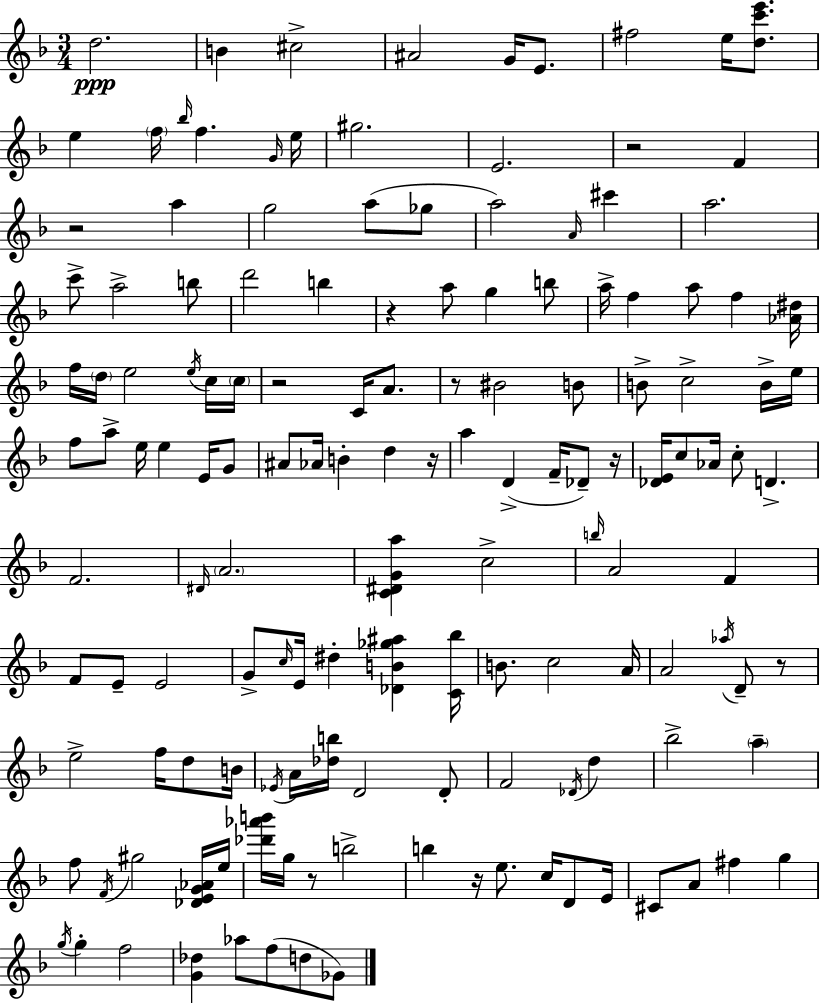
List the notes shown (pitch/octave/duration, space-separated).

D5/h. B4/q C#5/h A#4/h G4/s E4/e. F#5/h E5/s [D5,C6,E6]/e. E5/q F5/s {Bb5/s} F5/q. {G4/s} E5/s G#5/h. E4/h. R/h F4/q R/h A5/q G5/h A5/e Gb5/e A5/h {A4/s} C#6/q A5/h. C6/e A5/h B5/e D6/h B5/q R/q A5/e G5/q B5/e A5/s F5/q A5/e F5/q [Ab4,D#5]/s F5/s D5/s E5/h {E5/s} C5/s C5/s R/h C4/s A4/e. R/e B#4/h B4/e B4/e C5/h B4/s E5/s F5/e A5/e E5/s E5/q E4/s G4/e A#4/e Ab4/s B4/q D5/q R/s A5/q D4/q F4/s Db4/e R/s [Db4,E4]/s C5/e Ab4/s C5/e D4/q. F4/h. {D#4/s} A4/h. [C4,D#4,G4,A5]/q C5/h {B5/s} A4/h F4/q F4/e E4/e E4/h G4/e {C5/s} E4/s D#5/q [Db4,B4,Gb5,A#5]/q [C4,Bb5]/s B4/e. C5/h A4/s A4/h {Ab5/s} D4/e R/e E5/h F5/s D5/e B4/s {Eb4/s} A4/s [Db5,B5]/s D4/h D4/e F4/h {Db4/s} D5/q Bb5/h A5/q F5/e {F4/s} G#5/h [Db4,E4,G4,Ab4]/s E5/s [Db6,Ab6,B6]/s G5/s R/e B5/h B5/q R/s E5/e. C5/s D4/e E4/s C#4/e A4/e F#5/q G5/q {G5/s} G5/q F5/h [G4,Db5]/q Ab5/e F5/e D5/e Gb4/e